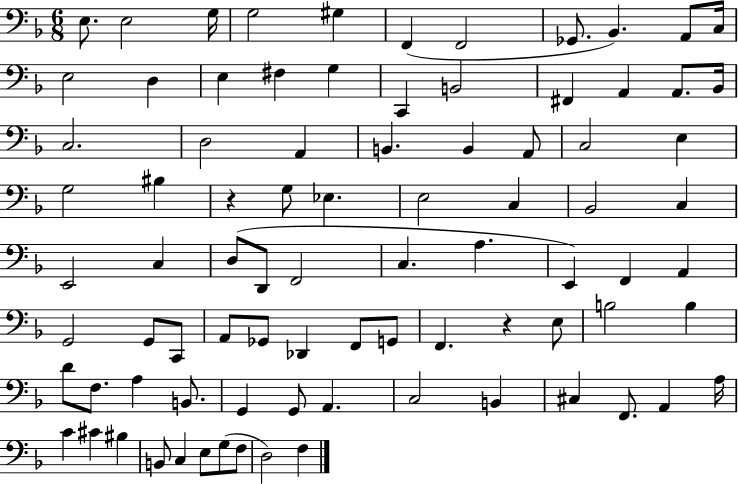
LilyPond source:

{
  \clef bass
  \numericTimeSignature
  \time 6/8
  \key f \major
  e8. e2 g16 | g2 gis4 | f,4( f,2 | ges,8. bes,4.) a,8 c16 | \break e2 d4 | e4 fis4 g4 | c,4 b,2 | fis,4 a,4 a,8. bes,16 | \break c2. | d2 a,4 | b,4. b,4 a,8 | c2 e4 | \break g2 bis4 | r4 g8 ees4. | e2 c4 | bes,2 c4 | \break e,2 c4 | d8( d,8 f,2 | c4. a4. | e,4) f,4 a,4 | \break g,2 g,8 c,8 | a,8 ges,8 des,4 f,8 g,8 | f,4. r4 e8 | b2 b4 | \break d'8 f8. a4 b,8. | g,4 g,8 a,4. | c2 b,4 | cis4 f,8. a,4 a16 | \break c'4 cis'4 bis4 | b,8 c4 e8 g8( f8 | d2) f4 | \bar "|."
}